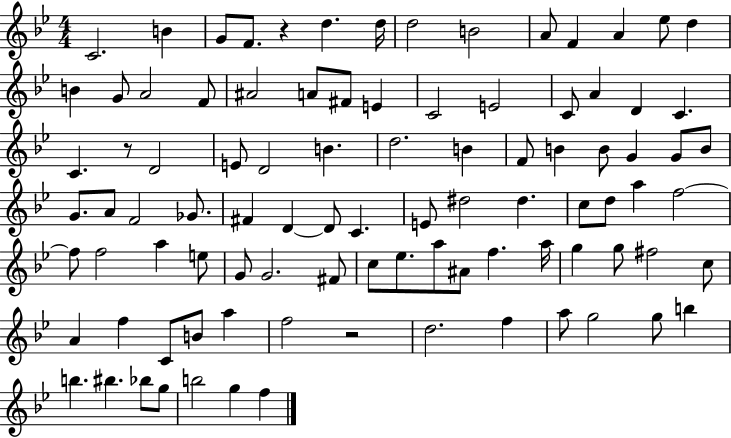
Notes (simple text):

C4/h. B4/q G4/e F4/e. R/q D5/q. D5/s D5/h B4/h A4/e F4/q A4/q Eb5/e D5/q B4/q G4/e A4/h F4/e A#4/h A4/e F#4/e E4/q C4/h E4/h C4/e A4/q D4/q C4/q. C4/q. R/e D4/h E4/e D4/h B4/q. D5/h. B4/q F4/e B4/q B4/e G4/q G4/e B4/e G4/e. A4/e F4/h Gb4/e. F#4/q D4/q D4/e C4/q. E4/e D#5/h D#5/q. C5/e D5/e A5/q F5/h F5/e F5/h A5/q E5/e G4/e G4/h. F#4/e C5/e Eb5/e. A5/e A#4/e F5/q. A5/s G5/q G5/e F#5/h C5/e A4/q F5/q C4/e B4/e A5/q F5/h R/h D5/h. F5/q A5/e G5/h G5/e B5/q B5/q. B#5/q. Bb5/e G5/e B5/h G5/q F5/q